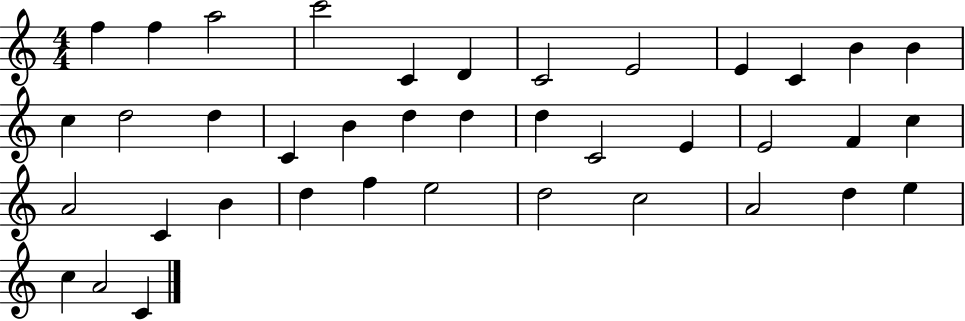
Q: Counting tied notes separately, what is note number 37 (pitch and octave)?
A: C5